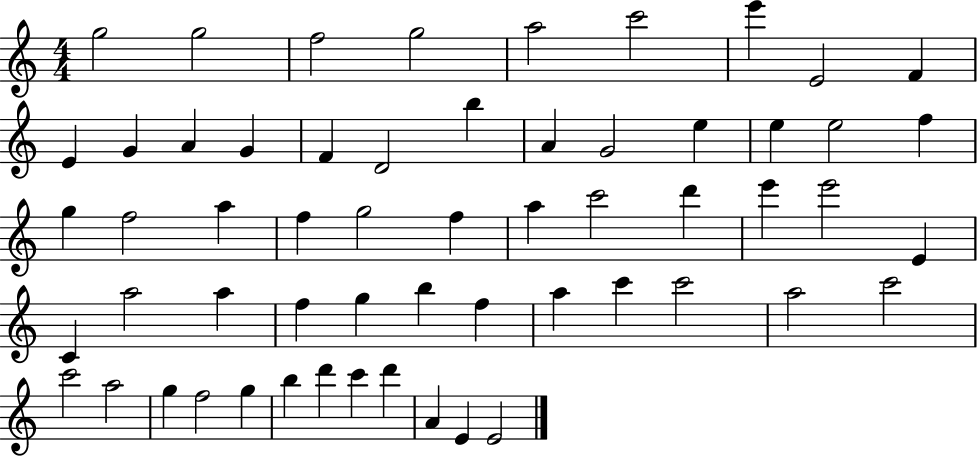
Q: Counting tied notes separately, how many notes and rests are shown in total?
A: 58